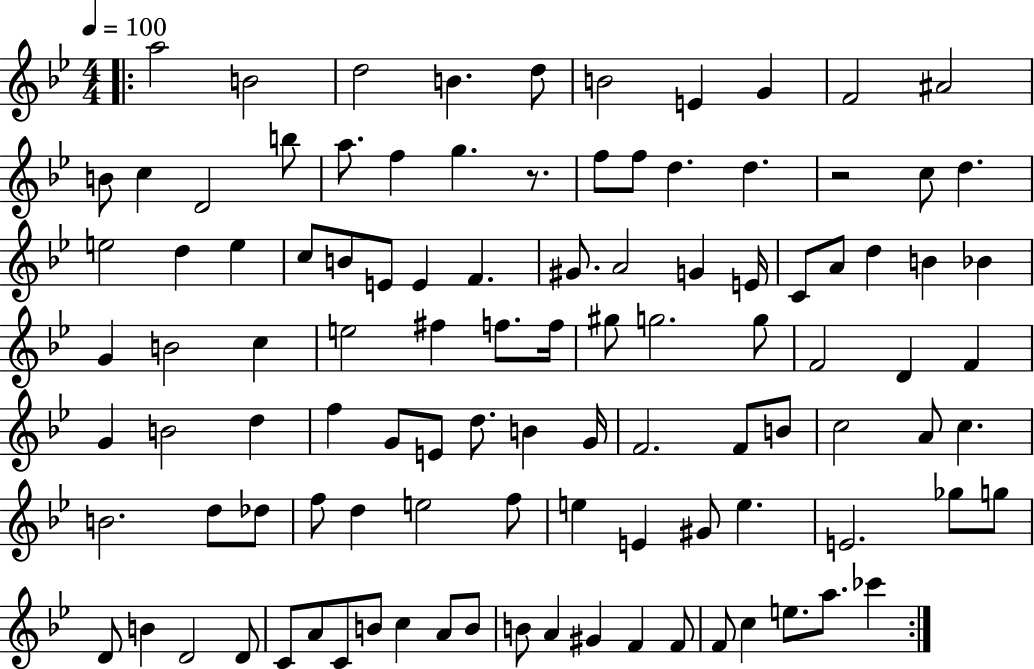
X:1
T:
M:4/4
L:1/8
Q:1/4=100
K:Bb
|: a4 =B4 | d4 =B3 d | =B4 =E2 G2 | F4 ^A4 |
=B c2 D4 =b | a3/2 f2 g3 z3/2 | f f d3 d3 | z4 c d3 |
=e4 d2 =e2 | c =B =E =E2 F3 | ^G3/2 A4 =G2 =E/2 | C A d2 =B2 _B2 |
G2 =B4 c2 | =e4 ^f2 =f3/2 =f/2 | ^g =g6 =g | F4 D2 F2 |
G2 =B4 d2 | f2 G =E d3/2 =B2 G/2 | F6 F =B | c4 A c3 |
=B6 d _d | f d2 =e4 f | =e2 =E2 ^G =e3 | =E6 _g =g |
D =B2 D4 D | C A C =B c2 A =B | =B A2 ^G2 F2 F | F c2 =e3/2 a3/2 _c'2 :|